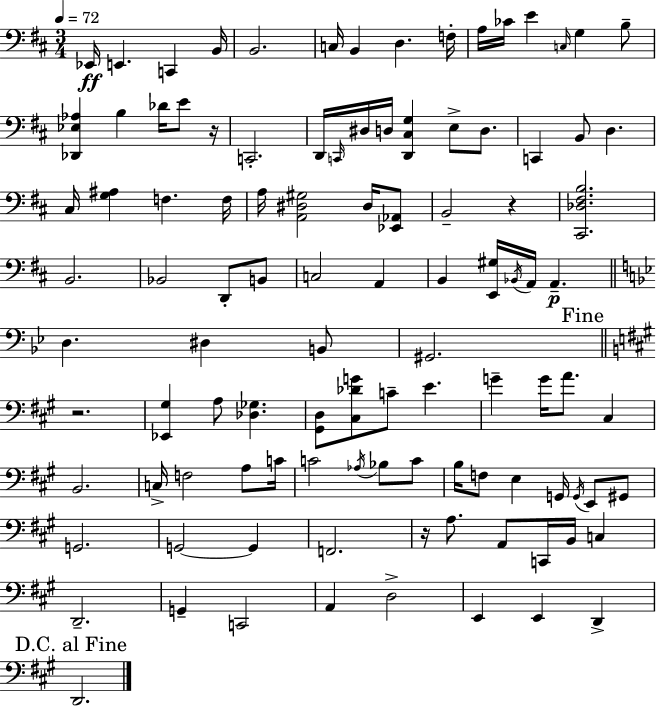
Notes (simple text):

Eb2/s E2/q. C2/q B2/s B2/h. C3/s B2/q D3/q. F3/s A3/s Cb4/s E4/q {C3/s} G3/q B3/e [Db2,Eb3,Ab3]/q B3/q Db4/s E4/e R/s C2/h. D2/s {C2/s} D#3/s D3/s [D2,C#3,G3]/q E3/e D3/e. C2/q B2/e D3/q. C#3/s [G3,A#3]/q F3/q. F3/s A3/s [A2,D#3,G#3]/h D#3/s [Eb2,Ab2]/e B2/h R/q [C#2,Db3,F#3,B3]/h. B2/h. Bb2/h D2/e B2/e C3/h A2/q B2/q [E2,G#3]/s {Bb2/s} A2/s A2/q. D3/q. D#3/q B2/e G#2/h. R/h. [Eb2,G#3]/q A3/e [Db3,Gb3]/q. [G#2,D3]/e [C#3,Db4,G4]/e C4/e E4/q. G4/q G4/s A4/e. C#3/q B2/h. C3/s F3/h A3/e C4/s C4/h {Ab3/s} Bb3/e C4/e B3/s F3/e E3/q G2/s {G2/s} E2/e G#2/e G2/h. G2/h G2/q F2/h. R/s A3/e. A2/e C2/s B2/s C3/q D2/h. G2/q C2/h A2/q D3/h E2/q E2/q D2/q D2/h.